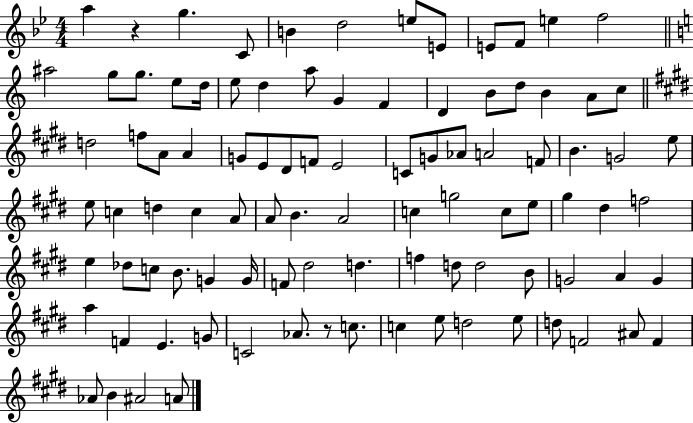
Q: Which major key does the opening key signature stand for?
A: Bb major